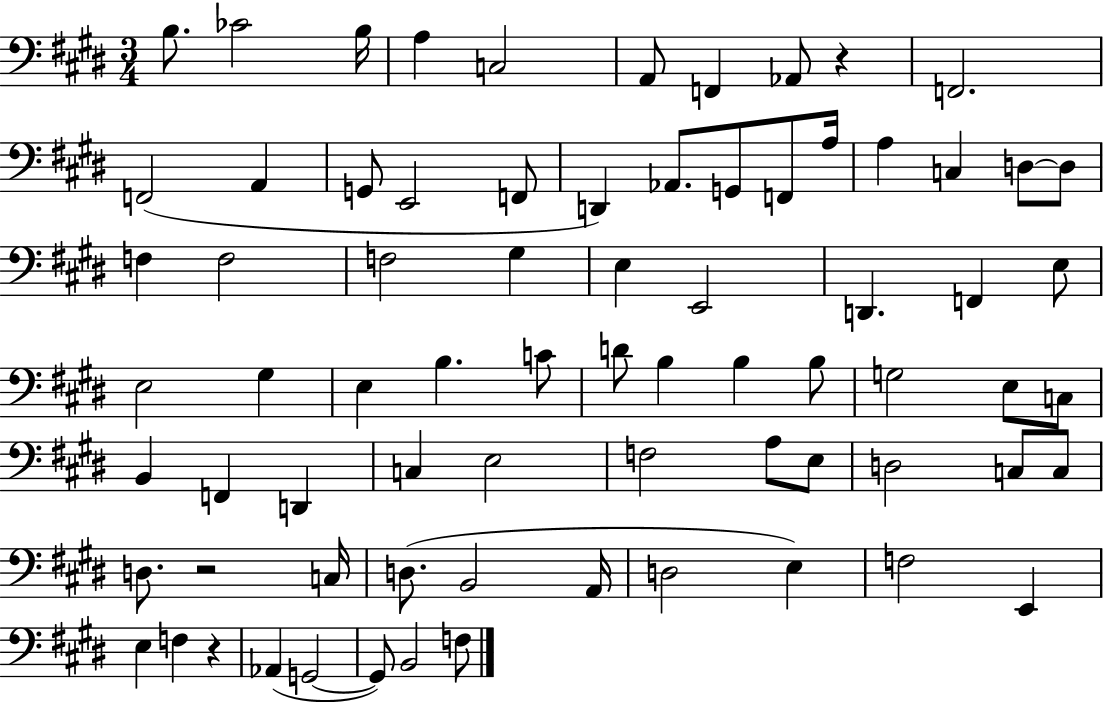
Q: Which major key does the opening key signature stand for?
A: E major